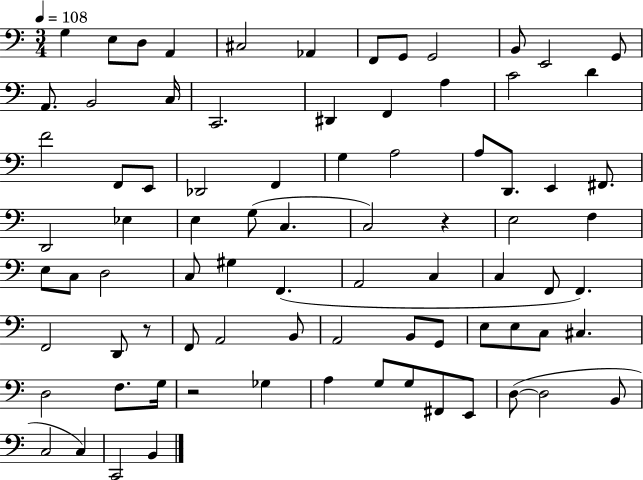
{
  \clef bass
  \numericTimeSignature
  \time 3/4
  \key c \major
  \tempo 4 = 108
  g4 e8 d8 a,4 | cis2 aes,4 | f,8 g,8 g,2 | b,8 e,2 g,8 | \break a,8. b,2 c16 | c,2. | dis,4 f,4 a4 | c'2 d'4 | \break f'2 f,8 e,8 | des,2 f,4 | g4 a2 | a8 d,8. e,4 fis,8. | \break d,2 ees4 | e4 g8( c4. | c2) r4 | e2 f4 | \break e8 c8 d2 | c8 gis4 f,4.( | a,2 c4 | c4 f,8 f,4.) | \break f,2 d,8 r8 | f,8 a,2 b,8 | a,2 b,8 g,8 | e8 e8 c8 cis4. | \break d2 f8. g16 | r2 ges4 | a4 g8 g8 fis,8 e,8 | d8~( d2 b,8 | \break c2 c4) | c,2 b,4 | \bar "|."
}